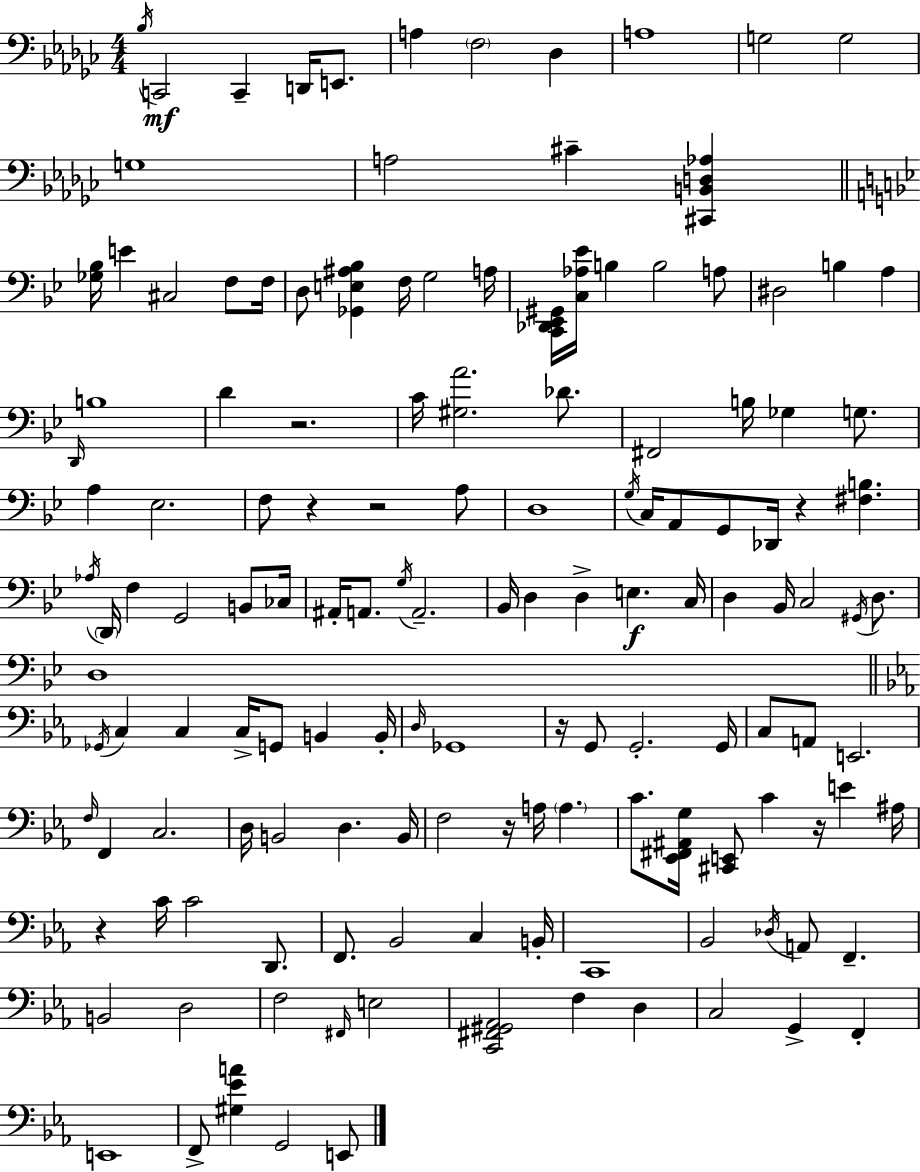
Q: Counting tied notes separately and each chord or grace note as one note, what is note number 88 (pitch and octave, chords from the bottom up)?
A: C3